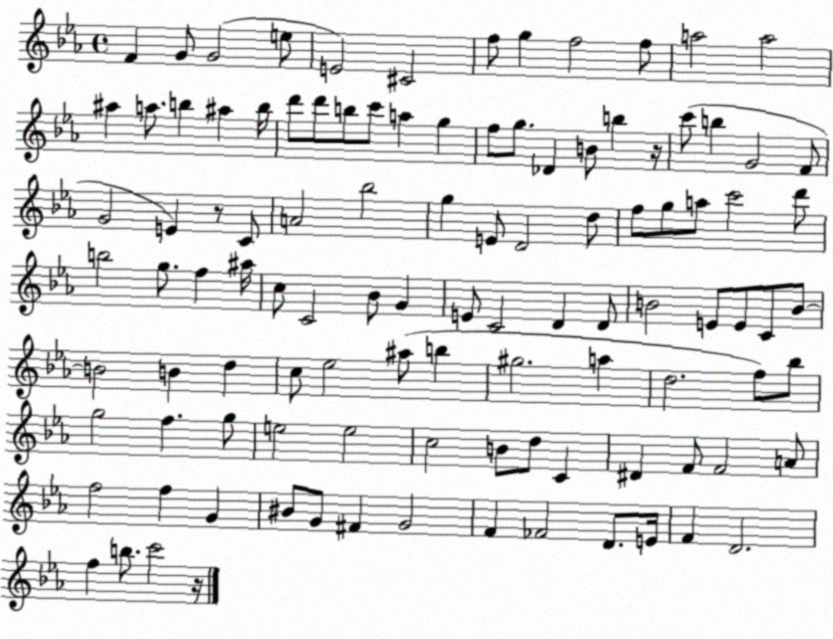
X:1
T:
M:C
L:1/8
K:Eb
F2 G (G4 =e | =E4) ^C4 | f g2 f4 f | =a4 =a4 |
^a2 =a3/2 =b2 ^a2 =b/2 | d' d' =b c' =a2 g2 | f g3/2 _D2 =B =b2 z/2 | (c' =b2 G4 F |
G4 =E2) z C | =A4 b4 | g2 =E D4 d | f g =a c'4 d' |
=b4 g3/2 f2 ^a/2 | c C4 B G2 | =E C4 D2 D | =B4 =E =E C =B- |
=B4 =B2 d2 | c e4 (^a =b2 | ^g6 =a2 | d6 f) b |
g4 f3 g | =e4 =e4 | c4 =B d C2 | ^D2 F F4 =A |
f4 f2 G2 | ^B G ^F2 G4 | F2 _F4 D3/2 =E/2 | F2 D6 |
f2 =b3/2 c'4 z/2 |]